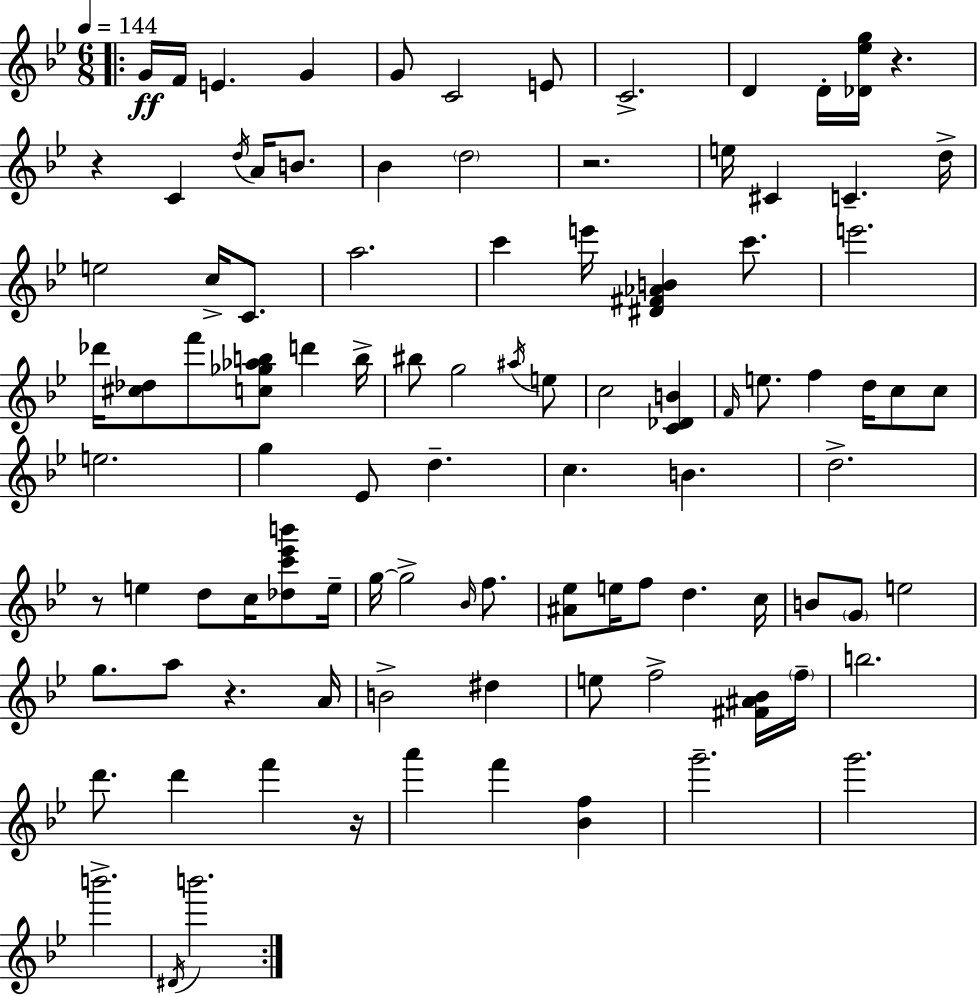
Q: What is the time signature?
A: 6/8